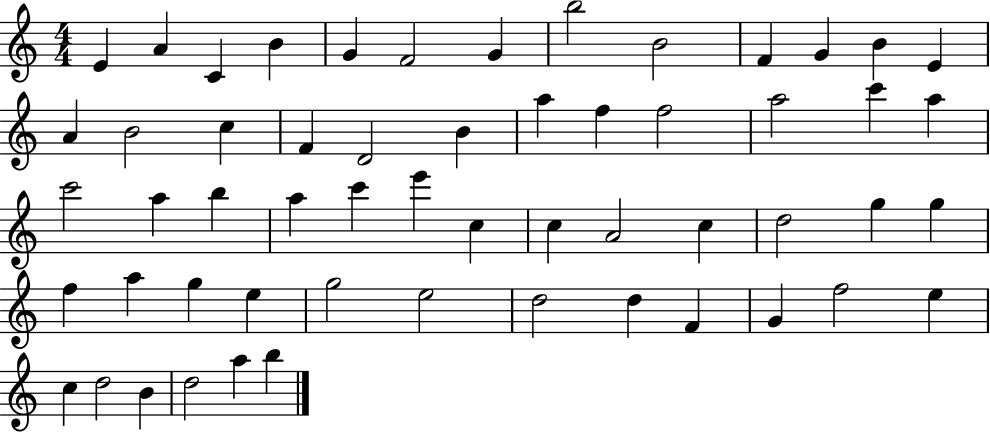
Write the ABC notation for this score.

X:1
T:
M:4/4
L:1/8
K:C
E2 A2 C2 B2 | G2 F4 G2 | b4 B4 | F2 G2 B2 E2 |
A2 B4 c2 | F2 D4 B2 | a2 f2 f4 | a4 c'2 a2 |
c'4 a2 b2 | a2 c'2 e'2 c2 | c2 A4 c2 | d4 g2 g2 |
f2 a2 g2 e2 | g4 e4 | d4 d2 F2 | G2 f4 e2 |
c2 d4 B2 | d4 a2 b2 |]